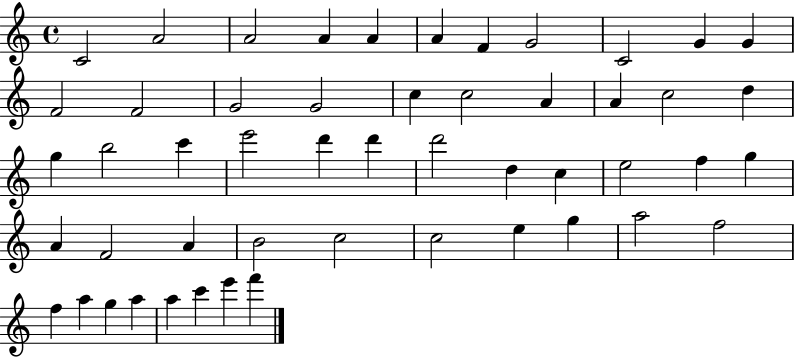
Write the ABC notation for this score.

X:1
T:
M:C
L:1/8
K:C
C4 A4 | A4 A2 A2 | A2 F2 G4 | C4 G2 G2 |
F4 F4 | G4 G4 | c2 c4 A2 | A2 c4 d2 |
g2 b4 c'2 | e'4 d'2 d'2 | d'4 d2 c2 | e4 f2 g2 |
A2 F4 A2 | B4 c4 | c4 e2 g2 | a4 f4 |
f2 a2 g2 a2 | a2 c'2 e'2 f'2 |]